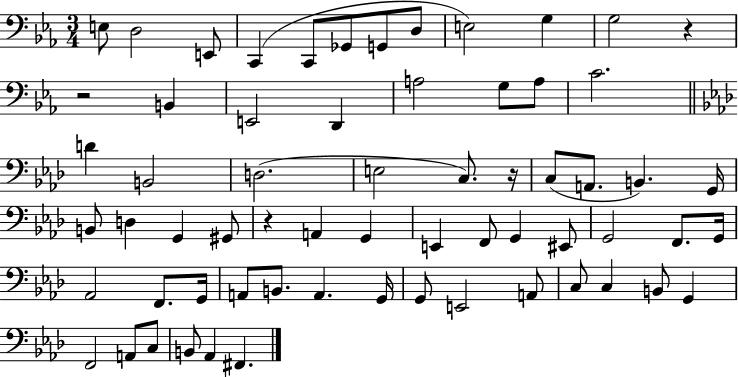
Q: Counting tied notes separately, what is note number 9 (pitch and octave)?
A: E3